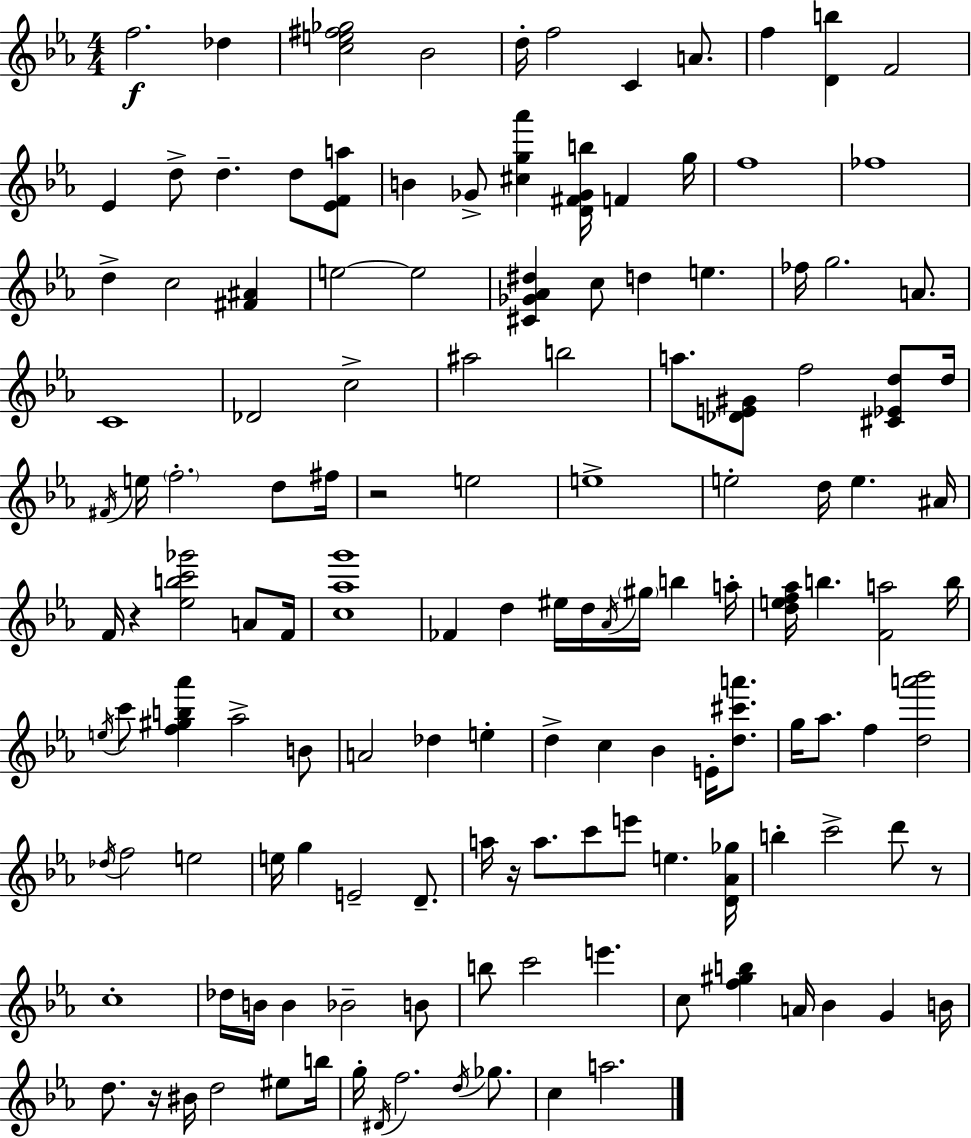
{
  \clef treble
  \numericTimeSignature
  \time 4/4
  \key c \minor
  f''2.\f des''4 | <c'' e'' fis'' ges''>2 bes'2 | d''16-. f''2 c'4 a'8. | f''4 <d' b''>4 f'2 | \break ees'4 d''8-> d''4.-- d''8 <ees' f' a''>8 | b'4 ges'8-> <cis'' g'' aes'''>4 <d' fis' ges' b''>16 f'4 g''16 | f''1 | fes''1 | \break d''4-> c''2 <fis' ais'>4 | e''2~ e''2 | <cis' ges' aes' dis''>4 c''8 d''4 e''4. | fes''16 g''2. a'8. | \break c'1 | des'2 c''2-> | ais''2 b''2 | a''8. <des' e' gis'>8 f''2 <cis' ees' d''>8 d''16 | \break \acciaccatura { fis'16 } e''16 \parenthesize f''2.-. d''8 fis''16 | r2 e''2 | e''1-> | e''2-. d''16 e''4. ais'16 | \break f'16 r4 <ees'' b'' c''' ges'''>2 a'8 f'16 | <c'' aes'' g'''>1 | fes'4 d''4 eis''16 d''16 \acciaccatura { aes'16 } \parenthesize gis''16 b''4 a''16-. | <d'' e'' f'' aes''>16 b''4. <f' a''>2 b''16 | \break \acciaccatura { e''16 } c'''8 <f'' gis'' b'' aes'''>4 aes''2-> b'8 | a'2 des''4 e''4-. | d''4-> c''4 bes'4 e'16-. <d'' cis''' a'''>8. | g''16 aes''8. f''4 <d'' a''' bes'''>2 | \break \acciaccatura { des''16 } f''2 e''2 | e''16 g''4 e'2-- d'8.-- | a''16 r16 a''8. c'''8 e'''8 e''4. <d' aes' ges''>16 | b''4-. c'''2-> d'''8 r8 | \break c''1-. | des''16 b'16 b'4 bes'2-- b'8 | b''8 c'''2 e'''4. | c''8 <f'' gis'' b''>4 a'16 bes'4 g'4 b'16 | \break d''8. r16 bis'16 d''2 eis''8 b''16 | g''16-. \acciaccatura { dis'16 } f''2. \acciaccatura { d''16 } ges''8. | c''4 a''2. | \bar "|."
}